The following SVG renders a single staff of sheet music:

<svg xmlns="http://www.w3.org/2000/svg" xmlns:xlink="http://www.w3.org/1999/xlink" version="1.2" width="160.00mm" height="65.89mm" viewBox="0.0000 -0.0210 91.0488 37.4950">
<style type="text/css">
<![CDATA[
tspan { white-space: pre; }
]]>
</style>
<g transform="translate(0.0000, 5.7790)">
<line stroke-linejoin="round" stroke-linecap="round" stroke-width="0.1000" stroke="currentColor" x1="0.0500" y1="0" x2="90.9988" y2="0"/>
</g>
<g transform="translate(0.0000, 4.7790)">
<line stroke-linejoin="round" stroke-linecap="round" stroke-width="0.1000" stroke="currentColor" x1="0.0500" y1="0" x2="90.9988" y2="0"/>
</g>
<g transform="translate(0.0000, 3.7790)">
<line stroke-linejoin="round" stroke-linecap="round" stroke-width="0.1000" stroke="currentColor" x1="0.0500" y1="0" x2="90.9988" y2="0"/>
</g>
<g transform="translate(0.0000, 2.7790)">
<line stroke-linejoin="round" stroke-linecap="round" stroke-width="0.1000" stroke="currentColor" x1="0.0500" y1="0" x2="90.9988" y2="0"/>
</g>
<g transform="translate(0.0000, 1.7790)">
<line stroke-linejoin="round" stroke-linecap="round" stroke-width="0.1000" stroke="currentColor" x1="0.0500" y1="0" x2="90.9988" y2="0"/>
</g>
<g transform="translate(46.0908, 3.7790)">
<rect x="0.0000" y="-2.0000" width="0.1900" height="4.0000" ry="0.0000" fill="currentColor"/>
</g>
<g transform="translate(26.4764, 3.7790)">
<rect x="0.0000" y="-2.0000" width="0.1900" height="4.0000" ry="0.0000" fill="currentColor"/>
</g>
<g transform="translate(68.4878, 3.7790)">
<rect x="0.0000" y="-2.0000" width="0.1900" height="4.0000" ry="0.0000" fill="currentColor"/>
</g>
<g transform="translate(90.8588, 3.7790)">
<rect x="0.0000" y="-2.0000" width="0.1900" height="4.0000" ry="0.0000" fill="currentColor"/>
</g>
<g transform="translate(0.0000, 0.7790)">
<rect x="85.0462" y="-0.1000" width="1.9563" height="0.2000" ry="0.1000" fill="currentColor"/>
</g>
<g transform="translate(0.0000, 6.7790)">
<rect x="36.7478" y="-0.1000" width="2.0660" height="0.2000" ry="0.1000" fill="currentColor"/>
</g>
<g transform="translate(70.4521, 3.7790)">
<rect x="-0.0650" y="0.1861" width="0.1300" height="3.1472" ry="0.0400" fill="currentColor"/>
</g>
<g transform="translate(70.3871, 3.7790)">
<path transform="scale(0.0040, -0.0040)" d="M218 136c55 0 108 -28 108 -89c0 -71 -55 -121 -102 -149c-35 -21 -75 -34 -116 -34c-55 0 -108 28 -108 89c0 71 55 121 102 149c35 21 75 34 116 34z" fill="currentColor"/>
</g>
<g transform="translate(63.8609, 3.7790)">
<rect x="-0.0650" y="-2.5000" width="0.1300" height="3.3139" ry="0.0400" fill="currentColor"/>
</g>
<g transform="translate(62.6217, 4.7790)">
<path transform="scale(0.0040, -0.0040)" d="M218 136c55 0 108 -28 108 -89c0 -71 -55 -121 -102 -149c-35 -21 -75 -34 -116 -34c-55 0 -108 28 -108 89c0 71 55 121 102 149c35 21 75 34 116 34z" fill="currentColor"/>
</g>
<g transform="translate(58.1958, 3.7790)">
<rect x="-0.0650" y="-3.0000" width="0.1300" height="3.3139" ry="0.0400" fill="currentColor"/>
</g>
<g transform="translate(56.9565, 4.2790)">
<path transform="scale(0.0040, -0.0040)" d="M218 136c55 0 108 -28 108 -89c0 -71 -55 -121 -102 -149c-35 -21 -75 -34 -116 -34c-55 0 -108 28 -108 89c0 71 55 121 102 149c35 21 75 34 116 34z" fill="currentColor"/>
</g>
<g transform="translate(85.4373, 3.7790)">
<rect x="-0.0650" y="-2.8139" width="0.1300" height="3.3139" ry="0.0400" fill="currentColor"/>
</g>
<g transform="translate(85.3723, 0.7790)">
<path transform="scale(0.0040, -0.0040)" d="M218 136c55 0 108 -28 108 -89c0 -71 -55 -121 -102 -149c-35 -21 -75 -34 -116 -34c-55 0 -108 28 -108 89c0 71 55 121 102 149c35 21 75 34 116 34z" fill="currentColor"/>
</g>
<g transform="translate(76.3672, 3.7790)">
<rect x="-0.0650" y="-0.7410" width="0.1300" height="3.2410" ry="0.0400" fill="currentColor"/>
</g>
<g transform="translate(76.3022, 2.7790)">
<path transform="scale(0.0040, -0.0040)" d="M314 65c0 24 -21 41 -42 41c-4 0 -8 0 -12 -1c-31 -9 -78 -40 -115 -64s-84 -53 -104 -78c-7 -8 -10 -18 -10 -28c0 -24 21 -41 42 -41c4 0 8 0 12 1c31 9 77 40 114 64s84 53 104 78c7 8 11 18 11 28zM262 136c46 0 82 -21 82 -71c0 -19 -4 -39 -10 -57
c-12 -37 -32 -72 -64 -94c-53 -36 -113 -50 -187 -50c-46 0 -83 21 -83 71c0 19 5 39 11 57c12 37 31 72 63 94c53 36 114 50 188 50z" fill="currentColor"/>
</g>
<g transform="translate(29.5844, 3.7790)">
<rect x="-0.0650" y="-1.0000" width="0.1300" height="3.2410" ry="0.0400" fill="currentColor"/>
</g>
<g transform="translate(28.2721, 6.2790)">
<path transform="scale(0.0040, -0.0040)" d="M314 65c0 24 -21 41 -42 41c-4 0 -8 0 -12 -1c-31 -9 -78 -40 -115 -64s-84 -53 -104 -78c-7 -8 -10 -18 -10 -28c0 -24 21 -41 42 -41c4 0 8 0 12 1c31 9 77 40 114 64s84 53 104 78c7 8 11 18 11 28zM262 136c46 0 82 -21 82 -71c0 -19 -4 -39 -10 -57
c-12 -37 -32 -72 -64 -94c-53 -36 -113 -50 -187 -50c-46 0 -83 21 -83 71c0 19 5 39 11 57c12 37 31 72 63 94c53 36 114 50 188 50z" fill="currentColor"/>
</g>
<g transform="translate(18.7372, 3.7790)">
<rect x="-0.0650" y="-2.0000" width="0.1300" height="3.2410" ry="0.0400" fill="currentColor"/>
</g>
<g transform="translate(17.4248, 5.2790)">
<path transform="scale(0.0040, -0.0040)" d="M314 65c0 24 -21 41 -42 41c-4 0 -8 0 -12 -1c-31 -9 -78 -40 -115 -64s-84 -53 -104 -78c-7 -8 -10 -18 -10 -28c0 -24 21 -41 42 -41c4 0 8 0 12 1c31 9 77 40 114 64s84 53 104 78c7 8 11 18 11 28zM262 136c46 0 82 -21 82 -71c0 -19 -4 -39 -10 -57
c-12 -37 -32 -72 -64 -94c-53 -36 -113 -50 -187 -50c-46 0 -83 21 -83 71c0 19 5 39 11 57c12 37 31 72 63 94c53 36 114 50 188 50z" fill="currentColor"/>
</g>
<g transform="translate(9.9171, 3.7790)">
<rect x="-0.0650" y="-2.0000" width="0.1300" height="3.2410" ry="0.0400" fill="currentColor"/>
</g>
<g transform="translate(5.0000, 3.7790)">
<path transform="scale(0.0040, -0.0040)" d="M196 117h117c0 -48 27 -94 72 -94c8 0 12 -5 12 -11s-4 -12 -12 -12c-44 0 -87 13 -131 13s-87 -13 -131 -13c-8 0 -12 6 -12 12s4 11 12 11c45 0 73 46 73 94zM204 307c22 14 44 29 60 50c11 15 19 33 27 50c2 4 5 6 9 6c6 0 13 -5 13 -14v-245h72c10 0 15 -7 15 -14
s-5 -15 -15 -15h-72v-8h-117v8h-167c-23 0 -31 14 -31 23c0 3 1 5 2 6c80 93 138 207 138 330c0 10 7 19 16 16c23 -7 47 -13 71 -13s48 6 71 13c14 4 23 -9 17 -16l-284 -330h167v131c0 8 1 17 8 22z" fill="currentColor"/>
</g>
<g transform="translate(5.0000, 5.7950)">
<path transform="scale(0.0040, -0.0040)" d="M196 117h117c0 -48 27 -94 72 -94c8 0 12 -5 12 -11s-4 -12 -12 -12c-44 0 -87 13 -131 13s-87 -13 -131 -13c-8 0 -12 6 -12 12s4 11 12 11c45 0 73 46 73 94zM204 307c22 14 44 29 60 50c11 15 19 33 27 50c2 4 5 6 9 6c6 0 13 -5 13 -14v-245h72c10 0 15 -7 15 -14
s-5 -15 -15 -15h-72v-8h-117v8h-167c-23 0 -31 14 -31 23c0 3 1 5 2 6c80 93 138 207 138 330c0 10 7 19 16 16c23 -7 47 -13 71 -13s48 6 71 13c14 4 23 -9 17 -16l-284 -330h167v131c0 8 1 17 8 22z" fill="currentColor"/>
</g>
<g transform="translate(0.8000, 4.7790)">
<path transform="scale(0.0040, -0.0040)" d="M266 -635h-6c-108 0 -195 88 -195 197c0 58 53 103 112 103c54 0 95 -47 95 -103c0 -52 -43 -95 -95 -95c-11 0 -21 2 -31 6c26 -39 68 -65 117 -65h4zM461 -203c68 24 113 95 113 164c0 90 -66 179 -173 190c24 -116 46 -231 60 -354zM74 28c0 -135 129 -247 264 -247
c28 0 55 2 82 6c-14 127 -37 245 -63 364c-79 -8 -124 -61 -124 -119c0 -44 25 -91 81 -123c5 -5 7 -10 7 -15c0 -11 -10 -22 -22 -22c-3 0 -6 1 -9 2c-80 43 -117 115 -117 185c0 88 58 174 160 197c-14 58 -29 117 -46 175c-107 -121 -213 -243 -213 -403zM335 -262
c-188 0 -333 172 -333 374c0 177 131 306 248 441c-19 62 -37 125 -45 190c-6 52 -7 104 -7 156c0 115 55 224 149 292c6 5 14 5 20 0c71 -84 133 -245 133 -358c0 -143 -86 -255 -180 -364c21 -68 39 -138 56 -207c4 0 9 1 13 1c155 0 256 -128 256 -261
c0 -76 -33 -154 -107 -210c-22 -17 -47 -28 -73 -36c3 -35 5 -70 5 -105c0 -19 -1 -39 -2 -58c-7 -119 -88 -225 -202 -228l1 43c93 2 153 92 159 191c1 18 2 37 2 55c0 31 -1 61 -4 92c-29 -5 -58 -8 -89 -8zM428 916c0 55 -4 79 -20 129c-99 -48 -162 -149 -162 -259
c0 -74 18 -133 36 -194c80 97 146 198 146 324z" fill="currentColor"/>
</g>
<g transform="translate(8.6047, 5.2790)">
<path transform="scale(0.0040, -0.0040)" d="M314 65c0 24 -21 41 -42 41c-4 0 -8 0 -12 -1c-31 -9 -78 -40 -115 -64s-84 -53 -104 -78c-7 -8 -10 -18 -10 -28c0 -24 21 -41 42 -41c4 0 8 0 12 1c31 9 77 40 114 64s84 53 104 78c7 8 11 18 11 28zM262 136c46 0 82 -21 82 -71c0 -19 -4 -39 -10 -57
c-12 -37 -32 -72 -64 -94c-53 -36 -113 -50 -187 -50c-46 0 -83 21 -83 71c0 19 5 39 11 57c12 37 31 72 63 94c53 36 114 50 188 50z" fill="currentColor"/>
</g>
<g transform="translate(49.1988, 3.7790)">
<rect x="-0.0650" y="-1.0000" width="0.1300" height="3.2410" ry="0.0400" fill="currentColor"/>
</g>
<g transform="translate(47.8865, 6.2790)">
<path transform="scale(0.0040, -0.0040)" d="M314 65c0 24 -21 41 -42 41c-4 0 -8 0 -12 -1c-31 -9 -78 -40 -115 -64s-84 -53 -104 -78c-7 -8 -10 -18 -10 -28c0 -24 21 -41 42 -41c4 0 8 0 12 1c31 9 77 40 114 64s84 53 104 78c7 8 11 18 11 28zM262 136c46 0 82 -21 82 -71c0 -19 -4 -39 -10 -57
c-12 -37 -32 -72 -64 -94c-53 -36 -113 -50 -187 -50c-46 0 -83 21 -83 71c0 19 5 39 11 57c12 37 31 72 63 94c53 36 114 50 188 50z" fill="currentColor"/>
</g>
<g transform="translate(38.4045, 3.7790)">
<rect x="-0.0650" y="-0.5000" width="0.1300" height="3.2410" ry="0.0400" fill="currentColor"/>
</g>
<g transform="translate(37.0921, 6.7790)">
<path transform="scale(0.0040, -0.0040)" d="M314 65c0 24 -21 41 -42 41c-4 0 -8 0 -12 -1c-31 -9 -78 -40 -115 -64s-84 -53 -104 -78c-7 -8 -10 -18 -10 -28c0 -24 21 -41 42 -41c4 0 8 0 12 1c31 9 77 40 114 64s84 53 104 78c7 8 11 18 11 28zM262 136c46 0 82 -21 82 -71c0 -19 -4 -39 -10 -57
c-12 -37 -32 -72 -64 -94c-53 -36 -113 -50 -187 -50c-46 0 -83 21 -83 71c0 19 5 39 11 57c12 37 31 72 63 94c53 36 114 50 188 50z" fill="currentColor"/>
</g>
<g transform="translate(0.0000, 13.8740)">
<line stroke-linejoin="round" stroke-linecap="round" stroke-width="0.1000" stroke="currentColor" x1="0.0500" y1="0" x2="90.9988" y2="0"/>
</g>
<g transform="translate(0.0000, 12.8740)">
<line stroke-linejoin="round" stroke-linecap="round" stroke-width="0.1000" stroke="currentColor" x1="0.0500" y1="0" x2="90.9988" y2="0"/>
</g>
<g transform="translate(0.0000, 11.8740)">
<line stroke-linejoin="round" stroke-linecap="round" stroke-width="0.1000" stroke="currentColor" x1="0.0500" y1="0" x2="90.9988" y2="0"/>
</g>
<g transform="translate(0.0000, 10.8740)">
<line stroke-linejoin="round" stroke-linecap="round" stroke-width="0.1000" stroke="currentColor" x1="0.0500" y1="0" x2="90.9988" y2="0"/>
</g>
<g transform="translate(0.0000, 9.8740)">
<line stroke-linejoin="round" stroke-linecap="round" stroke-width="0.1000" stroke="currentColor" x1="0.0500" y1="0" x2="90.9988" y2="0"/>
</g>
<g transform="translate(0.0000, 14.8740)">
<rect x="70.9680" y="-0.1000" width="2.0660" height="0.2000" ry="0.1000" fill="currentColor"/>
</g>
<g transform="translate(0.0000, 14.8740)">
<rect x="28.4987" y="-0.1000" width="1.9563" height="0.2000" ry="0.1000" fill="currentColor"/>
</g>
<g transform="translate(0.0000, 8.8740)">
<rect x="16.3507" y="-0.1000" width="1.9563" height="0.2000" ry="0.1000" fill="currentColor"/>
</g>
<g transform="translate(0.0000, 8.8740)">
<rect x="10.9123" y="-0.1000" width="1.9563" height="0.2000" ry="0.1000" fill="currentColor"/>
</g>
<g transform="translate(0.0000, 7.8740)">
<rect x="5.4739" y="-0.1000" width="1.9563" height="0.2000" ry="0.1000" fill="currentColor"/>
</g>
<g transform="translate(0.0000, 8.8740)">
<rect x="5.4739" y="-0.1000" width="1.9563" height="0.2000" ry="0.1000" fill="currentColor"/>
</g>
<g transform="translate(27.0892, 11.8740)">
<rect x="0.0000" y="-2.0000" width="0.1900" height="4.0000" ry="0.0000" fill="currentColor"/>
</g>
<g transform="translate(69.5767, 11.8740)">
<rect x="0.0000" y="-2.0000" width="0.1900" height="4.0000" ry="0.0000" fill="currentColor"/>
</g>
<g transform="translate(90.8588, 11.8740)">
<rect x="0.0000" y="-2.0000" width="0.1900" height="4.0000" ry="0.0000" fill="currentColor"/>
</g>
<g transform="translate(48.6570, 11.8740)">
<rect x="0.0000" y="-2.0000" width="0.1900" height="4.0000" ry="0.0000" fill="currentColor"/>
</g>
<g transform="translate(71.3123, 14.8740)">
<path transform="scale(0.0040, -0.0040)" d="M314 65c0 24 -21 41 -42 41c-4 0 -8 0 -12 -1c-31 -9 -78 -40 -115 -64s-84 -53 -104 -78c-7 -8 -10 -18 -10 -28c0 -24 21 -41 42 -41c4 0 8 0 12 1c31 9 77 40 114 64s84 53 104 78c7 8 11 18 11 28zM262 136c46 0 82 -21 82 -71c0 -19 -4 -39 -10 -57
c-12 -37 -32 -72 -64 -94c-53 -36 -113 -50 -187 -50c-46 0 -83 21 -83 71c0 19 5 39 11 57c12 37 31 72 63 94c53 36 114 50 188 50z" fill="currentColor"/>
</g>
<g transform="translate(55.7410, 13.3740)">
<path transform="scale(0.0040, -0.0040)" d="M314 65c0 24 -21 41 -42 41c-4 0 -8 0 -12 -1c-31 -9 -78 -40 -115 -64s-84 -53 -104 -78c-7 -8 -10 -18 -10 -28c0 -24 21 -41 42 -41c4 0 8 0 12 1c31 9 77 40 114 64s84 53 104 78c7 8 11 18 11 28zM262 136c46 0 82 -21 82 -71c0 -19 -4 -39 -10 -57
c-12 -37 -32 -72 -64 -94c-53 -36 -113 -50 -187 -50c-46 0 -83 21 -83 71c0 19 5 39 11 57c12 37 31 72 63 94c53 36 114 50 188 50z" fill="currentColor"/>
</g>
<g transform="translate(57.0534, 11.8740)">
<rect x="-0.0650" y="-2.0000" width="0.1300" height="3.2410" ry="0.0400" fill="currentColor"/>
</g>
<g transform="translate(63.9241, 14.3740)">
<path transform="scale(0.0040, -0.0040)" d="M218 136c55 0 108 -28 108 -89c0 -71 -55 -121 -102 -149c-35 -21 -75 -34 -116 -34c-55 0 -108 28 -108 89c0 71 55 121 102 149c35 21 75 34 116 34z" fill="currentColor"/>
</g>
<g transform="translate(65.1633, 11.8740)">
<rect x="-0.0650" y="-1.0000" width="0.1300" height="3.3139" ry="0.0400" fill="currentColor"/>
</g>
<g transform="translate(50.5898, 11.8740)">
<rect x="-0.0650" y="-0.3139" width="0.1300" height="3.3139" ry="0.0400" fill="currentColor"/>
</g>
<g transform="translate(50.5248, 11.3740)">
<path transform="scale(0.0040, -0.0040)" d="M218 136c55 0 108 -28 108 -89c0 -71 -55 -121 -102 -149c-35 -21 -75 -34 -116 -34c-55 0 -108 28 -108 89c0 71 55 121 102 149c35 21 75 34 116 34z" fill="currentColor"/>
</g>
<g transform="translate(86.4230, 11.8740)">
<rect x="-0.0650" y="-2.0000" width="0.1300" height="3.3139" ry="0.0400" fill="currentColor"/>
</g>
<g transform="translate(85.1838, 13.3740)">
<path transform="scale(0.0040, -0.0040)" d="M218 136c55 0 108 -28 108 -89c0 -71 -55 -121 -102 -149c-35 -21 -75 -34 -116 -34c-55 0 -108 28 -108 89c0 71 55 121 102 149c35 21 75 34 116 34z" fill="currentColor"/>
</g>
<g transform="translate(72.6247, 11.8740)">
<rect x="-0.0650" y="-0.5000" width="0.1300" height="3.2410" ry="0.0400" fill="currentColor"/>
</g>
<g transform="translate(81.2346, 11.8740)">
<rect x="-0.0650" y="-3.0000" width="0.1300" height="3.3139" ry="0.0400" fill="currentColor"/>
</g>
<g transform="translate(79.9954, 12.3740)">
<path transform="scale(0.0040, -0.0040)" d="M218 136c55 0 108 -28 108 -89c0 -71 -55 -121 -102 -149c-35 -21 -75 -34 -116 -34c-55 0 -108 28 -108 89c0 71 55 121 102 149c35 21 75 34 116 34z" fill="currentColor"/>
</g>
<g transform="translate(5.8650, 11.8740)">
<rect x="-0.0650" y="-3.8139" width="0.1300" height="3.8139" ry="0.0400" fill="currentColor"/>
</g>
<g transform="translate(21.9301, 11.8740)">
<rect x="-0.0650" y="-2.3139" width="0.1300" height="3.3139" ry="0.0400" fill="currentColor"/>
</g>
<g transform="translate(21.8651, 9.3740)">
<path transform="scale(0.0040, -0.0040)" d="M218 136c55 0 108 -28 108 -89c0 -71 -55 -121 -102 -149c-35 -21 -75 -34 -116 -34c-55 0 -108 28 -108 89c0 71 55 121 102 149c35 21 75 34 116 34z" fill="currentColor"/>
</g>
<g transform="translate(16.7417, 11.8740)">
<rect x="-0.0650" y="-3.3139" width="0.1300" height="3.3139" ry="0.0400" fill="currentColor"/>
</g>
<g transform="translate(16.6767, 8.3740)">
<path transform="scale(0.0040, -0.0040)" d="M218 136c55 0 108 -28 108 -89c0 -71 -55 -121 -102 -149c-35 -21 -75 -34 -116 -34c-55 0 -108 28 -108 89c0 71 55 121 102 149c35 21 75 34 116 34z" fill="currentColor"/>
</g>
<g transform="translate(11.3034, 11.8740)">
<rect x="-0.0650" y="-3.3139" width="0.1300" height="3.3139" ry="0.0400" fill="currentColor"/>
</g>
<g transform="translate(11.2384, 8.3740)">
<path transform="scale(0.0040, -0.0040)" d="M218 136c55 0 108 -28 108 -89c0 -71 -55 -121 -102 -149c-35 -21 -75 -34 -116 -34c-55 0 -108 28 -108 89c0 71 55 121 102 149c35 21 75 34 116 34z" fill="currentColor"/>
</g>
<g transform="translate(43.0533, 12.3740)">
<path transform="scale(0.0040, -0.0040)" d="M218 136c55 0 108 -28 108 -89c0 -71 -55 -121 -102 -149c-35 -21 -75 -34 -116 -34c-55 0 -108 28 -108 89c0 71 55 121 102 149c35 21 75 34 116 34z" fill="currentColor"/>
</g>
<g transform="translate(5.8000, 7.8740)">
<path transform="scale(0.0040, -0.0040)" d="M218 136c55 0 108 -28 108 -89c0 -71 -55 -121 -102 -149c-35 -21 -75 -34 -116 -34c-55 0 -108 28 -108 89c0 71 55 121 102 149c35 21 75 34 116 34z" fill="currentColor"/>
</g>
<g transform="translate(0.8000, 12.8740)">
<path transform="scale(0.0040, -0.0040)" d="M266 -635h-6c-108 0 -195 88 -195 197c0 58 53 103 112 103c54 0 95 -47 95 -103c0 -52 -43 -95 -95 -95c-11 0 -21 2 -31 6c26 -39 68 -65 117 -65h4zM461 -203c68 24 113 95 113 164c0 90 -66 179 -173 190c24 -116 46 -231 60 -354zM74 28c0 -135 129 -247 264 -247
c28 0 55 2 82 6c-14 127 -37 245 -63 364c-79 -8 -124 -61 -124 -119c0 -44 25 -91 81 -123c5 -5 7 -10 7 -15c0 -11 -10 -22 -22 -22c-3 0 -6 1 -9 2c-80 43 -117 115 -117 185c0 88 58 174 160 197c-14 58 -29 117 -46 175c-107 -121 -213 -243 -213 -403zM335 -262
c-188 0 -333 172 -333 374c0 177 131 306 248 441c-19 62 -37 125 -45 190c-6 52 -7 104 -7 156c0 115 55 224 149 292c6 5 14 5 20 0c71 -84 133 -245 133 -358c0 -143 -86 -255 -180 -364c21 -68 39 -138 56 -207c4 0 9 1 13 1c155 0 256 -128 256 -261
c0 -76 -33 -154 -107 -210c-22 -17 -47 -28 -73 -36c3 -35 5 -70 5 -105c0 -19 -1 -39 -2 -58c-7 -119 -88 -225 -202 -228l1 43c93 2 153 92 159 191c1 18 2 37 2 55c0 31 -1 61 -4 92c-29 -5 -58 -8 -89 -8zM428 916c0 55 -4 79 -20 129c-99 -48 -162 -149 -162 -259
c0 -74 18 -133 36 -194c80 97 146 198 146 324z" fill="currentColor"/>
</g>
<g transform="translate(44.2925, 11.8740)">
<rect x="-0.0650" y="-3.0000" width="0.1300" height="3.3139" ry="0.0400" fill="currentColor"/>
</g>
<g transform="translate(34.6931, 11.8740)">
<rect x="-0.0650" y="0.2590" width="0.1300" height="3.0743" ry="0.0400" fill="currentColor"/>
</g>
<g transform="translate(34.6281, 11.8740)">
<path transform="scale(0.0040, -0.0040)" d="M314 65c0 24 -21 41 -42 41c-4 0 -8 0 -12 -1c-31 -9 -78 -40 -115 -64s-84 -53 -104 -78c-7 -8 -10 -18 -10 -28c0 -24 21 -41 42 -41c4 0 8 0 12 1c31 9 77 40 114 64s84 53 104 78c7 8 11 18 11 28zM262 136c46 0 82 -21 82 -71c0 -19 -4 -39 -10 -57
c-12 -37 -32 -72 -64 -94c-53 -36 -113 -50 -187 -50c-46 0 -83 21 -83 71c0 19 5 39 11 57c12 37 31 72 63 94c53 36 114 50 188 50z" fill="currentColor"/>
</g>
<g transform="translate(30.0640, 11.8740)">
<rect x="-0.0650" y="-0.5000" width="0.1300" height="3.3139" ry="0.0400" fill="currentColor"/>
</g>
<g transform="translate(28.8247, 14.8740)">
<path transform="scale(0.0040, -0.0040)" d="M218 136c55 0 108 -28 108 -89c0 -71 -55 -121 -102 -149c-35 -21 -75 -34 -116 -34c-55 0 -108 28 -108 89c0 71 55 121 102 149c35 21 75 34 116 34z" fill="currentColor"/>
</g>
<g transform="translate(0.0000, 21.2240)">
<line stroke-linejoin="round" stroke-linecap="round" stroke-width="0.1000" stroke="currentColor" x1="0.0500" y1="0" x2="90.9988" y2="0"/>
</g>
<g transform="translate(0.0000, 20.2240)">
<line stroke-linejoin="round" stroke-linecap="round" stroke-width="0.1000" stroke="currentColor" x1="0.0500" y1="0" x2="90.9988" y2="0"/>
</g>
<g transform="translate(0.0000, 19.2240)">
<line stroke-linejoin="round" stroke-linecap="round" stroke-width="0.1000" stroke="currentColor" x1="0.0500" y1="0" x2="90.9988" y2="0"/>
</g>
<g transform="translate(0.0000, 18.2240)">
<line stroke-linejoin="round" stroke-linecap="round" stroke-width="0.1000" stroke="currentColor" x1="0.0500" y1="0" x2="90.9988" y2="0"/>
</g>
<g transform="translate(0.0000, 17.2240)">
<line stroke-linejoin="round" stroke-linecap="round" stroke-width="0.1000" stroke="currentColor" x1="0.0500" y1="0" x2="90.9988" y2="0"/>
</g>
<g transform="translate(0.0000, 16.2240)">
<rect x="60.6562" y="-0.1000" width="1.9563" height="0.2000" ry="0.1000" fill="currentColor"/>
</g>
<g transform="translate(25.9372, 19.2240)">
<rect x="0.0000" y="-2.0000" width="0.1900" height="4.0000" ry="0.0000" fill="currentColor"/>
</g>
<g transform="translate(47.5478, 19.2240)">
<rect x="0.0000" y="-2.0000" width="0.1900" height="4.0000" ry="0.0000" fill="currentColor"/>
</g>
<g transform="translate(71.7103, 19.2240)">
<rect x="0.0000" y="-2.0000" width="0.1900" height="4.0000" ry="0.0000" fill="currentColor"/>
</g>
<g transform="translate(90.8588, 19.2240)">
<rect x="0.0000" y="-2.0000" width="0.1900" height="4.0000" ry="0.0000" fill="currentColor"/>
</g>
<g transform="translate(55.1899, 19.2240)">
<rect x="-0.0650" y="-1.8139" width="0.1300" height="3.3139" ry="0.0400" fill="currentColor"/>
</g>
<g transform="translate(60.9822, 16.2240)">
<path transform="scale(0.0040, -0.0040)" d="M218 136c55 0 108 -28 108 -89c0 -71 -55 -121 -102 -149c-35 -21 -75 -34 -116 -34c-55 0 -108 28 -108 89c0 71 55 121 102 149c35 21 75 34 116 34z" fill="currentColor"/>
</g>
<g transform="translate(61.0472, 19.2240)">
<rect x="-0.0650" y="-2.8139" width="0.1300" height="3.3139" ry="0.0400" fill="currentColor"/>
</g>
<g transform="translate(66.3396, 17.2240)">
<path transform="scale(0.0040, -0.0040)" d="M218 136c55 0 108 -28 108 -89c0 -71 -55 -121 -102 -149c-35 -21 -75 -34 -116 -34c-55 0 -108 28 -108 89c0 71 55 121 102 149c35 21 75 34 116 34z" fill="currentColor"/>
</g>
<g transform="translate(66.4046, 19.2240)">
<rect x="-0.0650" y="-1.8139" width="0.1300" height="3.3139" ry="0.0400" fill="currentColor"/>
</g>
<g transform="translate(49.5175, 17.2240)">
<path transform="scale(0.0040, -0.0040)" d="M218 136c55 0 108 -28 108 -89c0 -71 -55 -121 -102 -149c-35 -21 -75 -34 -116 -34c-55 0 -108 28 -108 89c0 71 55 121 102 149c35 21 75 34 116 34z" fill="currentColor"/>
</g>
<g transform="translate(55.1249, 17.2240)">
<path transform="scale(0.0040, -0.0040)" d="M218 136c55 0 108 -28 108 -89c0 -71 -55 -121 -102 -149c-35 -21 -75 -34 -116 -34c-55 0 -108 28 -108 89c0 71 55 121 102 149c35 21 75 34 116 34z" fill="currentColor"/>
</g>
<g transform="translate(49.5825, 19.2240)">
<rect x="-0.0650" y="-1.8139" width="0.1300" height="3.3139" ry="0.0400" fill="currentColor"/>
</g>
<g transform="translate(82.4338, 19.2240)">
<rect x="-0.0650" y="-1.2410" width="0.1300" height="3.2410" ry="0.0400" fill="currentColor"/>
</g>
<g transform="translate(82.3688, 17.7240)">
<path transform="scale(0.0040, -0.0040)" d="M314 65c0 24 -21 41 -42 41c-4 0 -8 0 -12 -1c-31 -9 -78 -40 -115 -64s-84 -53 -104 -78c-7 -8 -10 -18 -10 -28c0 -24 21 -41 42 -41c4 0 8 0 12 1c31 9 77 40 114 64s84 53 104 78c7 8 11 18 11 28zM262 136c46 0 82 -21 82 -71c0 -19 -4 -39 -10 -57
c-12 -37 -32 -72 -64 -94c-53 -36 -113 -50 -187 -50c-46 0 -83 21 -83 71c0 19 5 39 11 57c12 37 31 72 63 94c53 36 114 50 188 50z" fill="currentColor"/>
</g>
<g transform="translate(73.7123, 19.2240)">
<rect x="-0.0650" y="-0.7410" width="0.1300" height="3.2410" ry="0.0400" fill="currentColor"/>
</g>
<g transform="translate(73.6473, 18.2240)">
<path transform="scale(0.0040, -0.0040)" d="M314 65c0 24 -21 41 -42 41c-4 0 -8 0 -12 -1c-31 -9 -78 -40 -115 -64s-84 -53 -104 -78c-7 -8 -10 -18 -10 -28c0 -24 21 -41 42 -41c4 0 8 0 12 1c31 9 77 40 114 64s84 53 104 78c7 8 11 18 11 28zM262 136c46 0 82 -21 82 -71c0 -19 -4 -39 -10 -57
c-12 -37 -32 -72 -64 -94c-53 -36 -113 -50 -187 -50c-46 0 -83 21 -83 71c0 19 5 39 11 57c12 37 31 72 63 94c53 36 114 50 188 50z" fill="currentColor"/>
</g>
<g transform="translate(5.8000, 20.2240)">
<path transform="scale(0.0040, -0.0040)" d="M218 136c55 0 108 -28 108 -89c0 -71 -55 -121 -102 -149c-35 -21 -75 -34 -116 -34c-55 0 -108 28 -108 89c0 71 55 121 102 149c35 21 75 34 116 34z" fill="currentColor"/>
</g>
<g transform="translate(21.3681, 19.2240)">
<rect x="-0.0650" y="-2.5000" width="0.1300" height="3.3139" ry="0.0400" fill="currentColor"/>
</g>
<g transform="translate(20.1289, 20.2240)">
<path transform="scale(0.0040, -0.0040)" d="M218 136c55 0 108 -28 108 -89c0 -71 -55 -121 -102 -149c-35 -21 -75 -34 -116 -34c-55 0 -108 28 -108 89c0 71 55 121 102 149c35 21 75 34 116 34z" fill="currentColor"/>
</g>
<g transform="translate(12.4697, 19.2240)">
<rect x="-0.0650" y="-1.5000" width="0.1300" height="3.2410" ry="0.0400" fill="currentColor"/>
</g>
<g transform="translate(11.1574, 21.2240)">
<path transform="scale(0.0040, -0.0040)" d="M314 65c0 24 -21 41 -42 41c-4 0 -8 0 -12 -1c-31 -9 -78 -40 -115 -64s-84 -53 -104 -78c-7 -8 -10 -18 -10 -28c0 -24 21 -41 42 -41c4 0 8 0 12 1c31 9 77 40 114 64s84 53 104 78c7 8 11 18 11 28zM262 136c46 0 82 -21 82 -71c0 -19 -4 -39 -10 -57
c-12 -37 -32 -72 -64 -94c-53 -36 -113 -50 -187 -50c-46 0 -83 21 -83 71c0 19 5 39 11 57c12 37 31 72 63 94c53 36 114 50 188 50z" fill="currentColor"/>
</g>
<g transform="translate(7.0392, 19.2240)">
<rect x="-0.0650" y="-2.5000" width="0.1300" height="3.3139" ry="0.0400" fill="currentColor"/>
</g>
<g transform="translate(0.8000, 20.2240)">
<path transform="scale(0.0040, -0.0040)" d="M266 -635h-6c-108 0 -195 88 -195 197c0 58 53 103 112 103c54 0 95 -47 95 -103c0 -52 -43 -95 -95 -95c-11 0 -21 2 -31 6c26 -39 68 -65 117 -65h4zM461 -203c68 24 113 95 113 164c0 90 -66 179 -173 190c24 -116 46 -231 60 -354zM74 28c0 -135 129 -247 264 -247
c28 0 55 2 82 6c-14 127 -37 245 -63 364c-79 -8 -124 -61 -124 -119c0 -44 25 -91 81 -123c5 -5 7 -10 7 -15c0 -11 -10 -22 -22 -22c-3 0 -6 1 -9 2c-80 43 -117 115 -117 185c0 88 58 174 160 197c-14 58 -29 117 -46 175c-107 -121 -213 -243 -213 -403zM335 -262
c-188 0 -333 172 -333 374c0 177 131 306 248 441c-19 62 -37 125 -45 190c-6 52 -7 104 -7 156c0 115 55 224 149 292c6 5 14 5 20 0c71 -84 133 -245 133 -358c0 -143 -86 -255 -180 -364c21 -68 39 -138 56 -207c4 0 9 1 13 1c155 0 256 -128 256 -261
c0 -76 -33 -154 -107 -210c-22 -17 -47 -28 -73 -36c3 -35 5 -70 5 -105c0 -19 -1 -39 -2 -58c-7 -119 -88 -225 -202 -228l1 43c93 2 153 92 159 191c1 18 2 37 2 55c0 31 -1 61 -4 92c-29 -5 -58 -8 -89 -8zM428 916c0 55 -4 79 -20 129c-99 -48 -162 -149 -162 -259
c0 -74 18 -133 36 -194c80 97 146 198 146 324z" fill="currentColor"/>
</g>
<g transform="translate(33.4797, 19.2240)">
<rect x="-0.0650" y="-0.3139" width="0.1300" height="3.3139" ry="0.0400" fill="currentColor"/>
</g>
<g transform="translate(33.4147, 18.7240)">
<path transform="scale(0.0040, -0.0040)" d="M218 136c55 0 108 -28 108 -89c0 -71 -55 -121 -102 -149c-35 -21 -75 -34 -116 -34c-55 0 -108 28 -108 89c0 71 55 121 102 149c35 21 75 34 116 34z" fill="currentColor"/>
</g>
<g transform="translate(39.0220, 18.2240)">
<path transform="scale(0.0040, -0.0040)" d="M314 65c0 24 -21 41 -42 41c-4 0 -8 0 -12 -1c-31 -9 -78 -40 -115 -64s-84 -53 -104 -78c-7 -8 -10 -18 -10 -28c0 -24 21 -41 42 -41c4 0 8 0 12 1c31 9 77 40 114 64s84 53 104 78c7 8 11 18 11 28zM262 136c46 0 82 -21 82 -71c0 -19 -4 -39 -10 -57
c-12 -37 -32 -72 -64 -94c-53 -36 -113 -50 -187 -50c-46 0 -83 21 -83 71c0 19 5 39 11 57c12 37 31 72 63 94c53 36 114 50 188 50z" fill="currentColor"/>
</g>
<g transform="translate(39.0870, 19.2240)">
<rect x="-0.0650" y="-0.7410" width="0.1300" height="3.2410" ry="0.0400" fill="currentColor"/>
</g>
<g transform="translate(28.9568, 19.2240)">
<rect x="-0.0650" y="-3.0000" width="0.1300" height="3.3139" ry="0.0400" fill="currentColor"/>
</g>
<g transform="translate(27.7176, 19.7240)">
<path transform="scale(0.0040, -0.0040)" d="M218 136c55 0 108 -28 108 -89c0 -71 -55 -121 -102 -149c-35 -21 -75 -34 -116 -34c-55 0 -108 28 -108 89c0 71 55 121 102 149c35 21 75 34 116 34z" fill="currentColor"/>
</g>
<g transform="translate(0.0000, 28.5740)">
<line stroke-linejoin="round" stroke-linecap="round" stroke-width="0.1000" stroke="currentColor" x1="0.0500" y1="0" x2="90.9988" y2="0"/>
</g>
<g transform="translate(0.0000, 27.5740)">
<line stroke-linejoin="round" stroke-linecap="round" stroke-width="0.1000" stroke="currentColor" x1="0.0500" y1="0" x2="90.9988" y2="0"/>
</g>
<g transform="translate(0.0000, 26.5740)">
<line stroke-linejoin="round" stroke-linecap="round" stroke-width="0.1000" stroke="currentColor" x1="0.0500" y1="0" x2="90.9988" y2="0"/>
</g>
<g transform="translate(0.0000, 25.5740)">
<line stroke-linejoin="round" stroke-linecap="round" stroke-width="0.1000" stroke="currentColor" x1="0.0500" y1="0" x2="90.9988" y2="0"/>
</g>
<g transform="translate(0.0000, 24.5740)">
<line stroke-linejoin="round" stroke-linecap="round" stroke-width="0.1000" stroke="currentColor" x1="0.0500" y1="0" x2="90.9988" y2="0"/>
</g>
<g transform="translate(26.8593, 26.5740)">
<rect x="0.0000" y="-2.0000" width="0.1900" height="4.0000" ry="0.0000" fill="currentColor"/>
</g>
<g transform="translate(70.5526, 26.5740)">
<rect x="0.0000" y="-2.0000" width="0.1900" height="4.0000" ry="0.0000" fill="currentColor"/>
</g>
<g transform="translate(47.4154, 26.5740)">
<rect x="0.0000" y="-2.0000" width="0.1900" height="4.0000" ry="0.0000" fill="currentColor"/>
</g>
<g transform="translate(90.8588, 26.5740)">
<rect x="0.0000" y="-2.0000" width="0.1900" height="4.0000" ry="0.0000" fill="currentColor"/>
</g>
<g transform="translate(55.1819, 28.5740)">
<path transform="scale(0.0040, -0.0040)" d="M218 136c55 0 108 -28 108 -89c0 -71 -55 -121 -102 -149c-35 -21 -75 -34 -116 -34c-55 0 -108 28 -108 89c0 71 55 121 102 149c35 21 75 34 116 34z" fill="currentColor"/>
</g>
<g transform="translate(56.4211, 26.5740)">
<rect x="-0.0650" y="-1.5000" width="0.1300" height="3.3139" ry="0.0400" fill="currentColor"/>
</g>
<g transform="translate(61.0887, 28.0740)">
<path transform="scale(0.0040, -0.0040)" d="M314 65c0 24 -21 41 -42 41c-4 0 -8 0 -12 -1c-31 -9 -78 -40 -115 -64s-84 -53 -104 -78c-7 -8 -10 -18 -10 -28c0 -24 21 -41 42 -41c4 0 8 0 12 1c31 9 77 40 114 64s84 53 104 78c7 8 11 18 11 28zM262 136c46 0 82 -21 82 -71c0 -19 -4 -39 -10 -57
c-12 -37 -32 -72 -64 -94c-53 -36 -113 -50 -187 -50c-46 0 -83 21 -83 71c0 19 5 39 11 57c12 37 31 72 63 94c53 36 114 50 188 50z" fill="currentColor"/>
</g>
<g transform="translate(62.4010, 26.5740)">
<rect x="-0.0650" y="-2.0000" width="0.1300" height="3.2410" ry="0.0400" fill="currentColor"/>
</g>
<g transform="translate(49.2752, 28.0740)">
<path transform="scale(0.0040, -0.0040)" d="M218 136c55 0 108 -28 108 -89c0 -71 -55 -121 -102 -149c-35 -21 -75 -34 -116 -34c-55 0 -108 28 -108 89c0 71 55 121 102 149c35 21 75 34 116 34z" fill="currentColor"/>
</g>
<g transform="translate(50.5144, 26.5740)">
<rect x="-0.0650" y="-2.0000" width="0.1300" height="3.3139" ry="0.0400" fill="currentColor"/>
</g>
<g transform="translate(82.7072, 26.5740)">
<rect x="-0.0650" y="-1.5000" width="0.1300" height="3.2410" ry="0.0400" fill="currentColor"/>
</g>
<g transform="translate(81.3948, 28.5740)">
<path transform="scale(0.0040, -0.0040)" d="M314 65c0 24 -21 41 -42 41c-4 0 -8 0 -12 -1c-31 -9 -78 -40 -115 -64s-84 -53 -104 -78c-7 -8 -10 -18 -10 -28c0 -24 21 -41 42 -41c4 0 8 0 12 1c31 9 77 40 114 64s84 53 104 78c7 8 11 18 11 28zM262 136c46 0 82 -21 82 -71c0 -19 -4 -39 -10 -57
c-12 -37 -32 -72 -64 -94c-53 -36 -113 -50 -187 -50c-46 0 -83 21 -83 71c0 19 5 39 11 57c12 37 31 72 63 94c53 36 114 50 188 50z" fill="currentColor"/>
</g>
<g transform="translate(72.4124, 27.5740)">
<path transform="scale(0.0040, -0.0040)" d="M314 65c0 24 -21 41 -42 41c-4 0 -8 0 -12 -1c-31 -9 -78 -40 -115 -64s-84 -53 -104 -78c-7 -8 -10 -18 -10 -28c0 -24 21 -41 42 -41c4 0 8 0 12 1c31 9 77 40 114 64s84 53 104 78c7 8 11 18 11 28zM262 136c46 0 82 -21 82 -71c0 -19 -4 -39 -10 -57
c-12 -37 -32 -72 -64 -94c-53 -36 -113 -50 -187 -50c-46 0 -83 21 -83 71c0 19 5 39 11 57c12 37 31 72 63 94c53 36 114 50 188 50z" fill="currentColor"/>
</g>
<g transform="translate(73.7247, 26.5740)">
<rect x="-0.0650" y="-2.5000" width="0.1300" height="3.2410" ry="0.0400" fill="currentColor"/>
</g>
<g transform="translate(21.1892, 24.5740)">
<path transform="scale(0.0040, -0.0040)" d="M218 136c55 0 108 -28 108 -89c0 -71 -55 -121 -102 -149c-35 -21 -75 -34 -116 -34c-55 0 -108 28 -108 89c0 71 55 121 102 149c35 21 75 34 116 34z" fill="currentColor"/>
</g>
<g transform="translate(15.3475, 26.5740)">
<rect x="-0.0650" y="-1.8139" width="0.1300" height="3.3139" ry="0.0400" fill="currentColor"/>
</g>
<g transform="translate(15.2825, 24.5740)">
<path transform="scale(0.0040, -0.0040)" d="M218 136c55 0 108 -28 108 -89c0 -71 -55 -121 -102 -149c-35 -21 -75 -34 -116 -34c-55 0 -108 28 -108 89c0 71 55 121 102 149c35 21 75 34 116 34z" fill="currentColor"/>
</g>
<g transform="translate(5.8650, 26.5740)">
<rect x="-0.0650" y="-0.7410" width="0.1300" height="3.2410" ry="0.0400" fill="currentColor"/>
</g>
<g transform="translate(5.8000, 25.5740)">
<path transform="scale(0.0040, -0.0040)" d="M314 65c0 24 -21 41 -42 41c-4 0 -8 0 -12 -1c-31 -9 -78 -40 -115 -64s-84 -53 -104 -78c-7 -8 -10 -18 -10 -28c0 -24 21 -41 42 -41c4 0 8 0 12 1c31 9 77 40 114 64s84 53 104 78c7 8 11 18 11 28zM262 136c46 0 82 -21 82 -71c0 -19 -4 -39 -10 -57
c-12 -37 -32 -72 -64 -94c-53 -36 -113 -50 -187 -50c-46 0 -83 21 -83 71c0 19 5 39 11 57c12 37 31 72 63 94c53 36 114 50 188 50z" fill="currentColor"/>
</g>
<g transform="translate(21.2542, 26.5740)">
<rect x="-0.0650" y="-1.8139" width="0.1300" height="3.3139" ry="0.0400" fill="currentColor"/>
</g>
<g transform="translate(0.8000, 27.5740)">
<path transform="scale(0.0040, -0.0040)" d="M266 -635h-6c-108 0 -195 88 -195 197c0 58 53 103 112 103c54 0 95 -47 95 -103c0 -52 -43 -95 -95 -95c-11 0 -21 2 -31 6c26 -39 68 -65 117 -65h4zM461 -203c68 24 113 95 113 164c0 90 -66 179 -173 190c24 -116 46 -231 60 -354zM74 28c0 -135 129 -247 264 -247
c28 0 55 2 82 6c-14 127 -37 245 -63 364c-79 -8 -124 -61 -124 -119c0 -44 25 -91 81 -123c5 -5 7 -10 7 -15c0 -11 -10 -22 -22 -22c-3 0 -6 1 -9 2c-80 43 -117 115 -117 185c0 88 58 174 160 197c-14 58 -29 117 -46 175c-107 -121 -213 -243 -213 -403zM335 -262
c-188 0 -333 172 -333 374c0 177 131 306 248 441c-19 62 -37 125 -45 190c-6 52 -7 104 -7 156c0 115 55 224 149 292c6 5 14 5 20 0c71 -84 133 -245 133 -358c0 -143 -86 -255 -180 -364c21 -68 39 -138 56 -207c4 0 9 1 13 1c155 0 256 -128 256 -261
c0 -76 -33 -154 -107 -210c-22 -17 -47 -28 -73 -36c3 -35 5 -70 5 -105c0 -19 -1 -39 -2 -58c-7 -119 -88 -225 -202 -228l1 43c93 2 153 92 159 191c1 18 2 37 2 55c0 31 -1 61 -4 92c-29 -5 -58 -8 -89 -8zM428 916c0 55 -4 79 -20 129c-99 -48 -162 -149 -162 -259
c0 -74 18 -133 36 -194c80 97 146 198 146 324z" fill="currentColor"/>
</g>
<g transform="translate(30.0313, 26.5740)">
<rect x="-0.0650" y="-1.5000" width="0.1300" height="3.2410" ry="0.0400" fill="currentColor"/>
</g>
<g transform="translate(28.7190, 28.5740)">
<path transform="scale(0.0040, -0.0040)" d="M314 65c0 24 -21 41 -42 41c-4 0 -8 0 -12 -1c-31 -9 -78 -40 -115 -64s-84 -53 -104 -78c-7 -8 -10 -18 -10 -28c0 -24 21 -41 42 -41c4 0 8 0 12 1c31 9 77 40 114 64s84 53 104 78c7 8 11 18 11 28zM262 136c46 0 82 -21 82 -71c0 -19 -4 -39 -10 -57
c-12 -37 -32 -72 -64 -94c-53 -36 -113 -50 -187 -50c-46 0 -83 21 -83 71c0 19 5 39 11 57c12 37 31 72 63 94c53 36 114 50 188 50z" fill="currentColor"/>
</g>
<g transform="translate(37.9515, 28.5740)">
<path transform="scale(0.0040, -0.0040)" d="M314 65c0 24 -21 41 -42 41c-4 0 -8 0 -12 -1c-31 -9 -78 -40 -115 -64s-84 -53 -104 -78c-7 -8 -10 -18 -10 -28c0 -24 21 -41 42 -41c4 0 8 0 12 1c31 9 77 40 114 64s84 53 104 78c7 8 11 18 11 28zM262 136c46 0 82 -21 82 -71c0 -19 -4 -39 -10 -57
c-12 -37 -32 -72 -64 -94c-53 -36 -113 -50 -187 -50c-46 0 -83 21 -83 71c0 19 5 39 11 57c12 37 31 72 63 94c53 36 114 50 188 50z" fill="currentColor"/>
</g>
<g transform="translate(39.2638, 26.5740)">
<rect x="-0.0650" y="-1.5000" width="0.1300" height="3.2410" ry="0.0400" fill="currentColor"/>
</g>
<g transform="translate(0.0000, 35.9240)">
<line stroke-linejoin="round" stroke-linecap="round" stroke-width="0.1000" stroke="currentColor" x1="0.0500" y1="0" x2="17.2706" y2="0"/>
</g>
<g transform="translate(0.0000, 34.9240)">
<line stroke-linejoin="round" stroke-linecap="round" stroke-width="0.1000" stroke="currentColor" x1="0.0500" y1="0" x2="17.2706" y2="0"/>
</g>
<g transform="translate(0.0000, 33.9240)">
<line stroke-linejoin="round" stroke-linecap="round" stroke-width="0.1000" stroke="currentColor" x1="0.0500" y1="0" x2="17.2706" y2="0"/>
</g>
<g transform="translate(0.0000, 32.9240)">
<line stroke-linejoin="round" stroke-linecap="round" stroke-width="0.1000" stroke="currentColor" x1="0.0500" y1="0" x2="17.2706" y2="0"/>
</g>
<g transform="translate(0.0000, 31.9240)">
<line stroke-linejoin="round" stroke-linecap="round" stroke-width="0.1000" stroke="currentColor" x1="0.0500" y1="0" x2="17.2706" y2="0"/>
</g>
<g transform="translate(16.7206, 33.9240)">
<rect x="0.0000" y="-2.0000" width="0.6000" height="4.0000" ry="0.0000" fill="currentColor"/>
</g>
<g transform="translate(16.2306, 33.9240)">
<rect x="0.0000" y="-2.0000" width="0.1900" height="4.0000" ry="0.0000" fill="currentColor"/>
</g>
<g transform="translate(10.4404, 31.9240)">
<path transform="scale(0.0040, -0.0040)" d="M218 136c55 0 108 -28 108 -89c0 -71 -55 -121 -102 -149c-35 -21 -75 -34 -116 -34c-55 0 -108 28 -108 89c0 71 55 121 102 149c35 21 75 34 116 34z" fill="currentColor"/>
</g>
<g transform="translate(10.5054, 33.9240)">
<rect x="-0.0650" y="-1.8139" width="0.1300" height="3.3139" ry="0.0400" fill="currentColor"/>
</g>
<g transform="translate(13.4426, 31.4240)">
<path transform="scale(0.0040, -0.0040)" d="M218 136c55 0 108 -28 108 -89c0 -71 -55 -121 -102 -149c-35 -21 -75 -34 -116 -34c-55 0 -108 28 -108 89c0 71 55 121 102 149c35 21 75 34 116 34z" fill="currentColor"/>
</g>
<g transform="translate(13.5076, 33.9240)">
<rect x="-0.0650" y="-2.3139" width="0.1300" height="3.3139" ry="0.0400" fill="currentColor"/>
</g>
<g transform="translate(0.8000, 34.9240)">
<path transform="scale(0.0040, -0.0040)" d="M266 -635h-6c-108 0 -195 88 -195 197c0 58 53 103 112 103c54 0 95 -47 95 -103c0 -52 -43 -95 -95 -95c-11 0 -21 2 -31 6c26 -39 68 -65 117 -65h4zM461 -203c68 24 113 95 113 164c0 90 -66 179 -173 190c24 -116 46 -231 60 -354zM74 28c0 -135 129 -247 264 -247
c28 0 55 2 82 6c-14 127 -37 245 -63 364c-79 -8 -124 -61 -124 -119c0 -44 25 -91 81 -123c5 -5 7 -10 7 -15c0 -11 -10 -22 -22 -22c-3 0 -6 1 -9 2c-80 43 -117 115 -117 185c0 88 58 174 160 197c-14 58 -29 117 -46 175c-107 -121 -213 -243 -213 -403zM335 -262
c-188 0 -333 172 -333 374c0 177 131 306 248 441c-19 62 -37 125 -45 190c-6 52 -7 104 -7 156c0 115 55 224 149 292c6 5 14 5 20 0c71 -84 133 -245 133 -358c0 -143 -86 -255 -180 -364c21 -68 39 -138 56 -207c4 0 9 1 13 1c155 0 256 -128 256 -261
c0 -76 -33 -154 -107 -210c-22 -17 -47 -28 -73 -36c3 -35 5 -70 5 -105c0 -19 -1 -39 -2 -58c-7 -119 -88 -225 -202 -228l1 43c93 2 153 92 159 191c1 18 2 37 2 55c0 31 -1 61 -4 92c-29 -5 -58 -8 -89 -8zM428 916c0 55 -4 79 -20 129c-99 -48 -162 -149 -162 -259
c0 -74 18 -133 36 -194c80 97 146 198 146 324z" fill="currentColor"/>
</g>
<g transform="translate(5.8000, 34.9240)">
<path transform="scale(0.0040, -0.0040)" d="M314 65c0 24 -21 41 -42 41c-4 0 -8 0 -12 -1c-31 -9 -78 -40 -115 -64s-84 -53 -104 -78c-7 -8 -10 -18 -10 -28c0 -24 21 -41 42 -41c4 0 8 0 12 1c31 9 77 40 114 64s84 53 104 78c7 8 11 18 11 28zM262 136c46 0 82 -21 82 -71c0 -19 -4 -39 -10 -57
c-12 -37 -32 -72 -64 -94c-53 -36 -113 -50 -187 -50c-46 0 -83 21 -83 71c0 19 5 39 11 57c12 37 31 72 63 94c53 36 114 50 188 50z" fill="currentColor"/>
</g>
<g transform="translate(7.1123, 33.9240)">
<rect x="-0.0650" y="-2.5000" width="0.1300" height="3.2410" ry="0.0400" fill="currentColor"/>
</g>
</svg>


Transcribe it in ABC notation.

X:1
T:
M:4/4
L:1/8
K:C
F4 F4 | D4 C4 | D4 A2 G2 | B2 d4 a2 |
c'2 b2 b2 g2 | C2 B4 A2 | c2 F4 D2 | C4 A2 F2 |
G2 E4 G2 | A2 c2 d4 | f2 f2 a2 f2 | d4 e4 |
d4 f2 f2 | E4 E4 | F2 E2 F4 | G4 E4 |
G4 f2 g2 |]